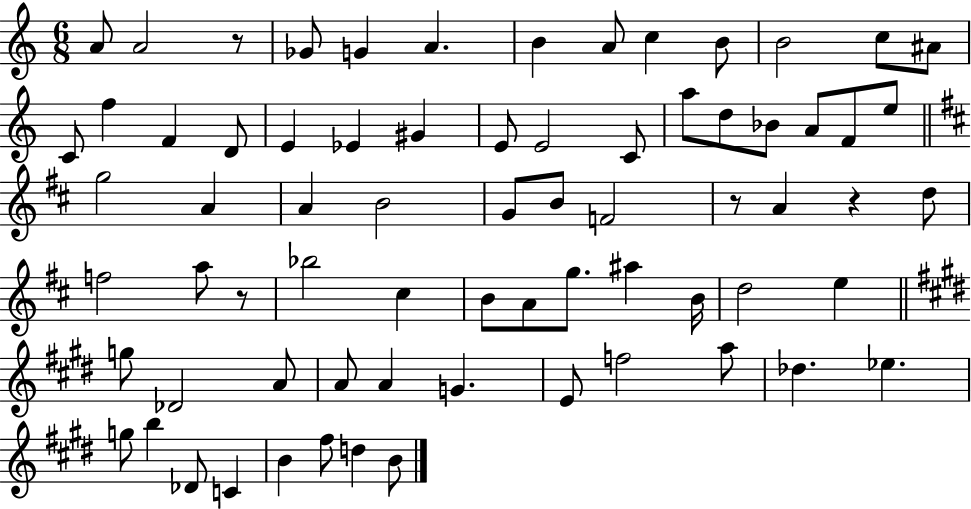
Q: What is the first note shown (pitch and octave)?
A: A4